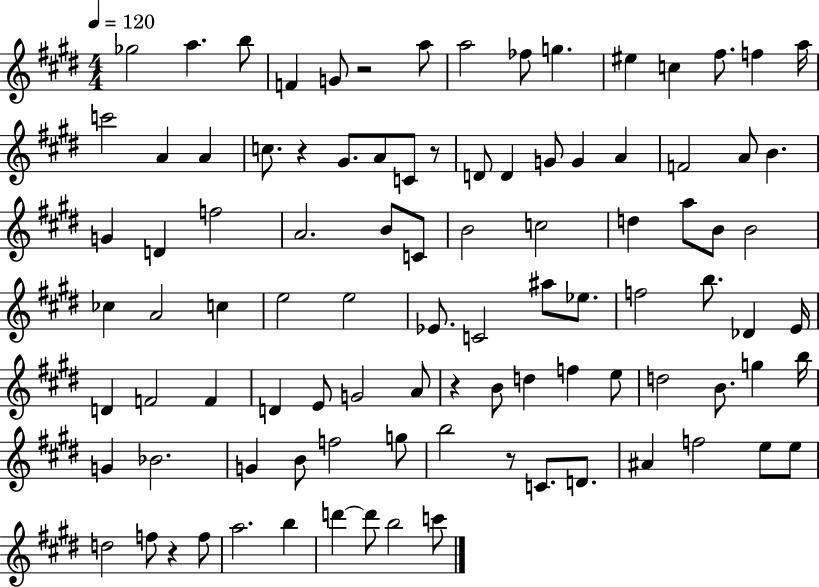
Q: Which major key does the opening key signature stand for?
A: E major